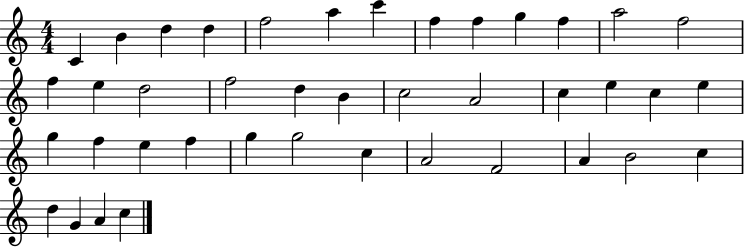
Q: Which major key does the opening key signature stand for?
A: C major